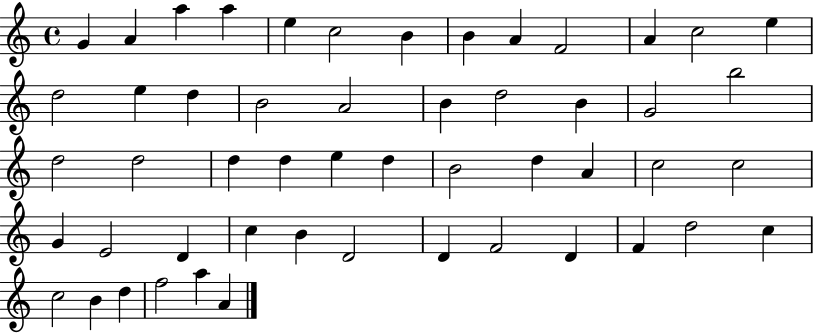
G4/q A4/q A5/q A5/q E5/q C5/h B4/q B4/q A4/q F4/h A4/q C5/h E5/q D5/h E5/q D5/q B4/h A4/h B4/q D5/h B4/q G4/h B5/h D5/h D5/h D5/q D5/q E5/q D5/q B4/h D5/q A4/q C5/h C5/h G4/q E4/h D4/q C5/q B4/q D4/h D4/q F4/h D4/q F4/q D5/h C5/q C5/h B4/q D5/q F5/h A5/q A4/q